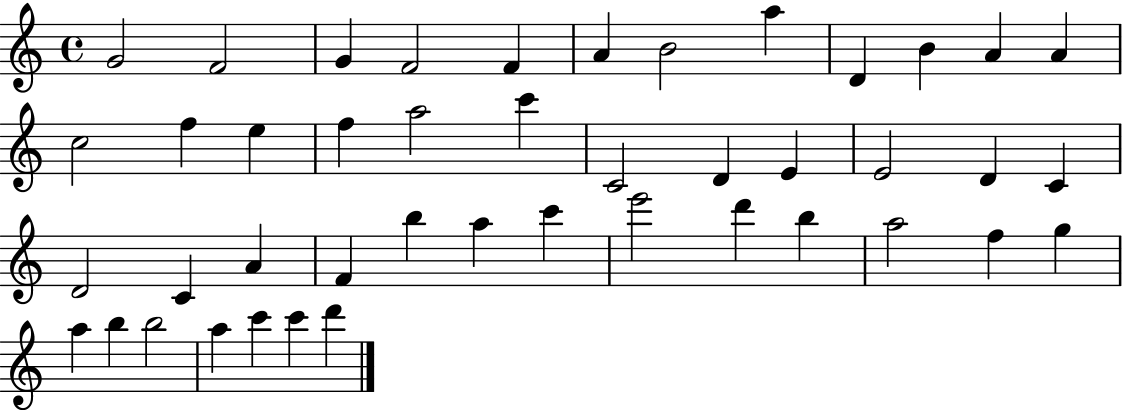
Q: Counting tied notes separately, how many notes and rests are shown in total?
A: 44